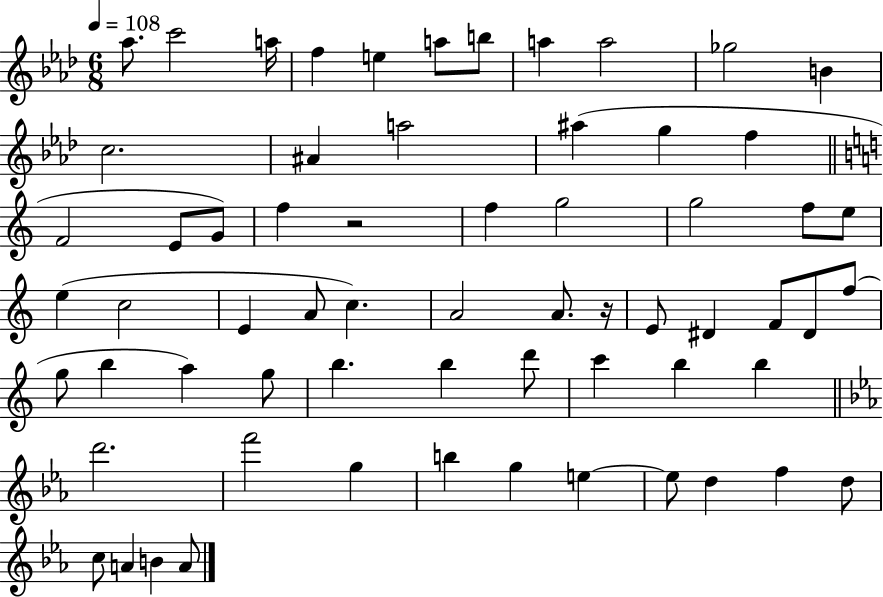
Ab5/e. C6/h A5/s F5/q E5/q A5/e B5/e A5/q A5/h Gb5/h B4/q C5/h. A#4/q A5/h A#5/q G5/q F5/q F4/h E4/e G4/e F5/q R/h F5/q G5/h G5/h F5/e E5/e E5/q C5/h E4/q A4/e C5/q. A4/h A4/e. R/s E4/e D#4/q F4/e D#4/e F5/e G5/e B5/q A5/q G5/e B5/q. B5/q D6/e C6/q B5/q B5/q D6/h. F6/h G5/q B5/q G5/q E5/q E5/e D5/q F5/q D5/e C5/e A4/q B4/q A4/e